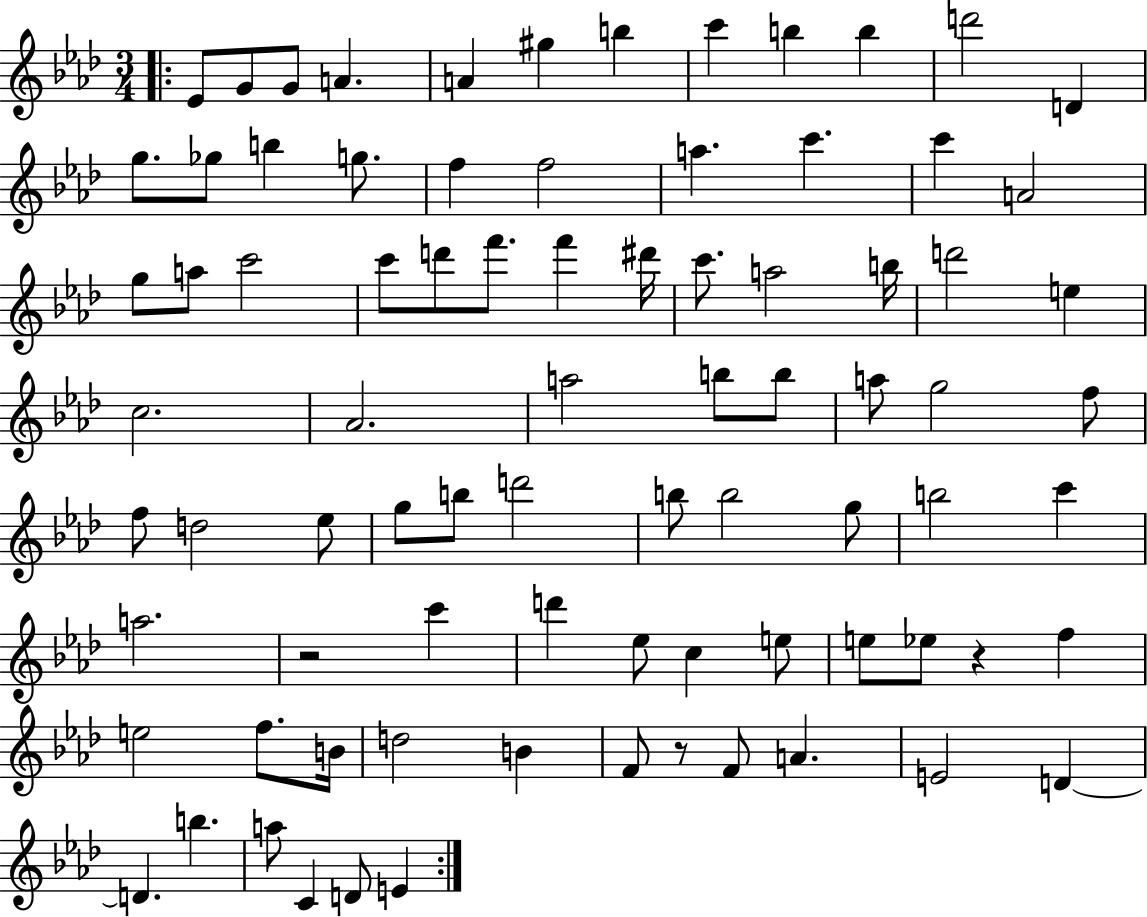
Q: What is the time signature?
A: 3/4